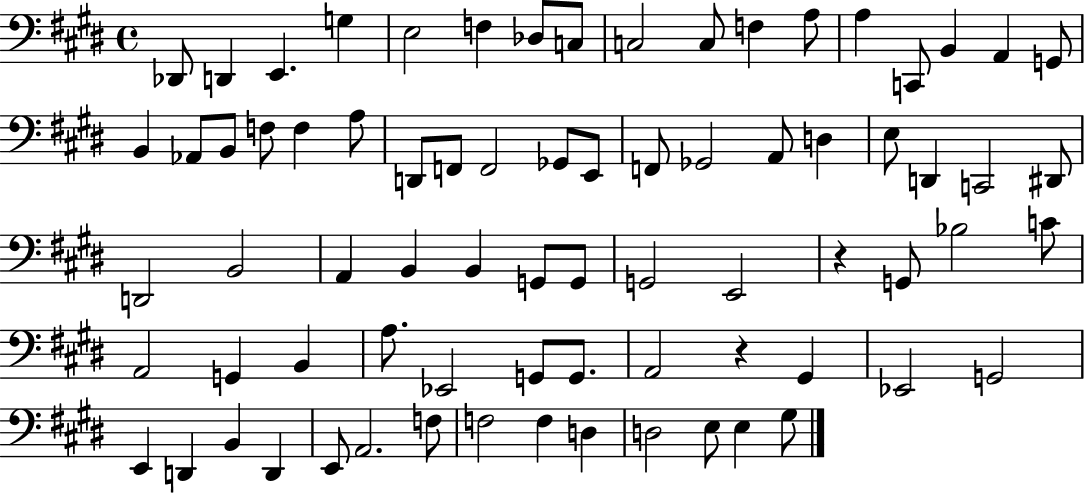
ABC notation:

X:1
T:
M:C
L:1/8
K:E clef=bass
_D,, =D,,2 E,,3 =G,2 | E,4 =F,2 _D, =C, | =C,4 =C, =F,2 A, | A,2 =C,, B,,2 A,,2 =G,, |
B,,2 _A,, B,, =F, =F,2 =A, | =D,, =F,, =F,,4 _G,, E,, | =F,, _G,,4 A,, =D,2 | E, =D,,2 =C,,4 ^D,, |
=D,,4 B,,4 | A,,2 B,,2 B,,2 =G,, =G,, | =G,,4 E,,4 | z2 =G,, _B,4 =C |
A,,4 =G,,2 B,,2 | A,3/2 _E,,4 =G,, =G,,3/2 | A,,4 z2 G,,2 | _E,,4 =G,,4 |
E,,2 =D,,2 B,,2 =D,,2 | E,, A,,6 =F, | =F,4 =F,2 =D,2 | =D,4 E, E,2 G, |]